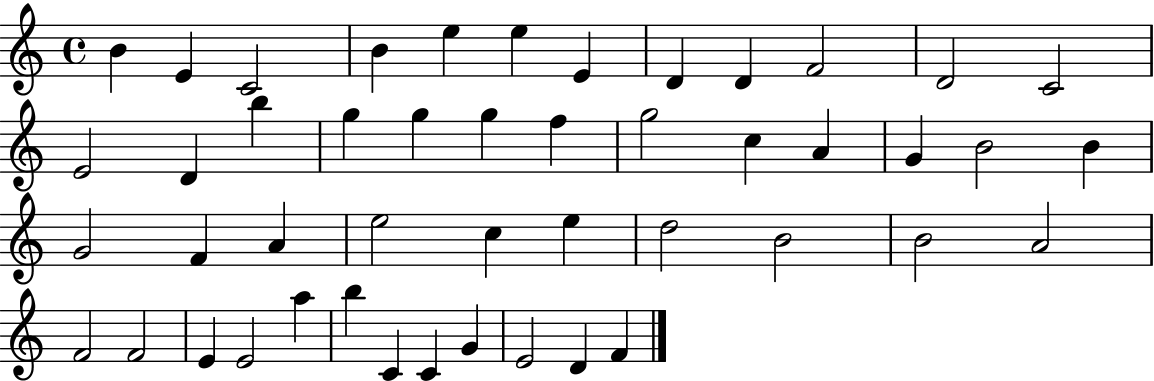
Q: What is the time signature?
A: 4/4